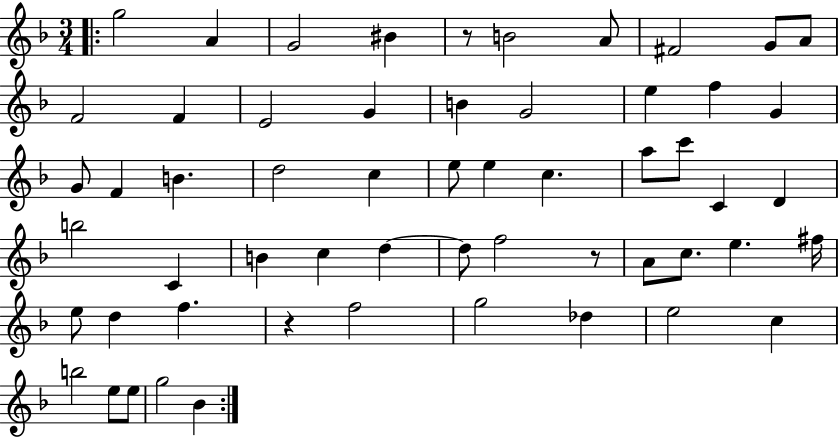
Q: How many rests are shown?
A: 3